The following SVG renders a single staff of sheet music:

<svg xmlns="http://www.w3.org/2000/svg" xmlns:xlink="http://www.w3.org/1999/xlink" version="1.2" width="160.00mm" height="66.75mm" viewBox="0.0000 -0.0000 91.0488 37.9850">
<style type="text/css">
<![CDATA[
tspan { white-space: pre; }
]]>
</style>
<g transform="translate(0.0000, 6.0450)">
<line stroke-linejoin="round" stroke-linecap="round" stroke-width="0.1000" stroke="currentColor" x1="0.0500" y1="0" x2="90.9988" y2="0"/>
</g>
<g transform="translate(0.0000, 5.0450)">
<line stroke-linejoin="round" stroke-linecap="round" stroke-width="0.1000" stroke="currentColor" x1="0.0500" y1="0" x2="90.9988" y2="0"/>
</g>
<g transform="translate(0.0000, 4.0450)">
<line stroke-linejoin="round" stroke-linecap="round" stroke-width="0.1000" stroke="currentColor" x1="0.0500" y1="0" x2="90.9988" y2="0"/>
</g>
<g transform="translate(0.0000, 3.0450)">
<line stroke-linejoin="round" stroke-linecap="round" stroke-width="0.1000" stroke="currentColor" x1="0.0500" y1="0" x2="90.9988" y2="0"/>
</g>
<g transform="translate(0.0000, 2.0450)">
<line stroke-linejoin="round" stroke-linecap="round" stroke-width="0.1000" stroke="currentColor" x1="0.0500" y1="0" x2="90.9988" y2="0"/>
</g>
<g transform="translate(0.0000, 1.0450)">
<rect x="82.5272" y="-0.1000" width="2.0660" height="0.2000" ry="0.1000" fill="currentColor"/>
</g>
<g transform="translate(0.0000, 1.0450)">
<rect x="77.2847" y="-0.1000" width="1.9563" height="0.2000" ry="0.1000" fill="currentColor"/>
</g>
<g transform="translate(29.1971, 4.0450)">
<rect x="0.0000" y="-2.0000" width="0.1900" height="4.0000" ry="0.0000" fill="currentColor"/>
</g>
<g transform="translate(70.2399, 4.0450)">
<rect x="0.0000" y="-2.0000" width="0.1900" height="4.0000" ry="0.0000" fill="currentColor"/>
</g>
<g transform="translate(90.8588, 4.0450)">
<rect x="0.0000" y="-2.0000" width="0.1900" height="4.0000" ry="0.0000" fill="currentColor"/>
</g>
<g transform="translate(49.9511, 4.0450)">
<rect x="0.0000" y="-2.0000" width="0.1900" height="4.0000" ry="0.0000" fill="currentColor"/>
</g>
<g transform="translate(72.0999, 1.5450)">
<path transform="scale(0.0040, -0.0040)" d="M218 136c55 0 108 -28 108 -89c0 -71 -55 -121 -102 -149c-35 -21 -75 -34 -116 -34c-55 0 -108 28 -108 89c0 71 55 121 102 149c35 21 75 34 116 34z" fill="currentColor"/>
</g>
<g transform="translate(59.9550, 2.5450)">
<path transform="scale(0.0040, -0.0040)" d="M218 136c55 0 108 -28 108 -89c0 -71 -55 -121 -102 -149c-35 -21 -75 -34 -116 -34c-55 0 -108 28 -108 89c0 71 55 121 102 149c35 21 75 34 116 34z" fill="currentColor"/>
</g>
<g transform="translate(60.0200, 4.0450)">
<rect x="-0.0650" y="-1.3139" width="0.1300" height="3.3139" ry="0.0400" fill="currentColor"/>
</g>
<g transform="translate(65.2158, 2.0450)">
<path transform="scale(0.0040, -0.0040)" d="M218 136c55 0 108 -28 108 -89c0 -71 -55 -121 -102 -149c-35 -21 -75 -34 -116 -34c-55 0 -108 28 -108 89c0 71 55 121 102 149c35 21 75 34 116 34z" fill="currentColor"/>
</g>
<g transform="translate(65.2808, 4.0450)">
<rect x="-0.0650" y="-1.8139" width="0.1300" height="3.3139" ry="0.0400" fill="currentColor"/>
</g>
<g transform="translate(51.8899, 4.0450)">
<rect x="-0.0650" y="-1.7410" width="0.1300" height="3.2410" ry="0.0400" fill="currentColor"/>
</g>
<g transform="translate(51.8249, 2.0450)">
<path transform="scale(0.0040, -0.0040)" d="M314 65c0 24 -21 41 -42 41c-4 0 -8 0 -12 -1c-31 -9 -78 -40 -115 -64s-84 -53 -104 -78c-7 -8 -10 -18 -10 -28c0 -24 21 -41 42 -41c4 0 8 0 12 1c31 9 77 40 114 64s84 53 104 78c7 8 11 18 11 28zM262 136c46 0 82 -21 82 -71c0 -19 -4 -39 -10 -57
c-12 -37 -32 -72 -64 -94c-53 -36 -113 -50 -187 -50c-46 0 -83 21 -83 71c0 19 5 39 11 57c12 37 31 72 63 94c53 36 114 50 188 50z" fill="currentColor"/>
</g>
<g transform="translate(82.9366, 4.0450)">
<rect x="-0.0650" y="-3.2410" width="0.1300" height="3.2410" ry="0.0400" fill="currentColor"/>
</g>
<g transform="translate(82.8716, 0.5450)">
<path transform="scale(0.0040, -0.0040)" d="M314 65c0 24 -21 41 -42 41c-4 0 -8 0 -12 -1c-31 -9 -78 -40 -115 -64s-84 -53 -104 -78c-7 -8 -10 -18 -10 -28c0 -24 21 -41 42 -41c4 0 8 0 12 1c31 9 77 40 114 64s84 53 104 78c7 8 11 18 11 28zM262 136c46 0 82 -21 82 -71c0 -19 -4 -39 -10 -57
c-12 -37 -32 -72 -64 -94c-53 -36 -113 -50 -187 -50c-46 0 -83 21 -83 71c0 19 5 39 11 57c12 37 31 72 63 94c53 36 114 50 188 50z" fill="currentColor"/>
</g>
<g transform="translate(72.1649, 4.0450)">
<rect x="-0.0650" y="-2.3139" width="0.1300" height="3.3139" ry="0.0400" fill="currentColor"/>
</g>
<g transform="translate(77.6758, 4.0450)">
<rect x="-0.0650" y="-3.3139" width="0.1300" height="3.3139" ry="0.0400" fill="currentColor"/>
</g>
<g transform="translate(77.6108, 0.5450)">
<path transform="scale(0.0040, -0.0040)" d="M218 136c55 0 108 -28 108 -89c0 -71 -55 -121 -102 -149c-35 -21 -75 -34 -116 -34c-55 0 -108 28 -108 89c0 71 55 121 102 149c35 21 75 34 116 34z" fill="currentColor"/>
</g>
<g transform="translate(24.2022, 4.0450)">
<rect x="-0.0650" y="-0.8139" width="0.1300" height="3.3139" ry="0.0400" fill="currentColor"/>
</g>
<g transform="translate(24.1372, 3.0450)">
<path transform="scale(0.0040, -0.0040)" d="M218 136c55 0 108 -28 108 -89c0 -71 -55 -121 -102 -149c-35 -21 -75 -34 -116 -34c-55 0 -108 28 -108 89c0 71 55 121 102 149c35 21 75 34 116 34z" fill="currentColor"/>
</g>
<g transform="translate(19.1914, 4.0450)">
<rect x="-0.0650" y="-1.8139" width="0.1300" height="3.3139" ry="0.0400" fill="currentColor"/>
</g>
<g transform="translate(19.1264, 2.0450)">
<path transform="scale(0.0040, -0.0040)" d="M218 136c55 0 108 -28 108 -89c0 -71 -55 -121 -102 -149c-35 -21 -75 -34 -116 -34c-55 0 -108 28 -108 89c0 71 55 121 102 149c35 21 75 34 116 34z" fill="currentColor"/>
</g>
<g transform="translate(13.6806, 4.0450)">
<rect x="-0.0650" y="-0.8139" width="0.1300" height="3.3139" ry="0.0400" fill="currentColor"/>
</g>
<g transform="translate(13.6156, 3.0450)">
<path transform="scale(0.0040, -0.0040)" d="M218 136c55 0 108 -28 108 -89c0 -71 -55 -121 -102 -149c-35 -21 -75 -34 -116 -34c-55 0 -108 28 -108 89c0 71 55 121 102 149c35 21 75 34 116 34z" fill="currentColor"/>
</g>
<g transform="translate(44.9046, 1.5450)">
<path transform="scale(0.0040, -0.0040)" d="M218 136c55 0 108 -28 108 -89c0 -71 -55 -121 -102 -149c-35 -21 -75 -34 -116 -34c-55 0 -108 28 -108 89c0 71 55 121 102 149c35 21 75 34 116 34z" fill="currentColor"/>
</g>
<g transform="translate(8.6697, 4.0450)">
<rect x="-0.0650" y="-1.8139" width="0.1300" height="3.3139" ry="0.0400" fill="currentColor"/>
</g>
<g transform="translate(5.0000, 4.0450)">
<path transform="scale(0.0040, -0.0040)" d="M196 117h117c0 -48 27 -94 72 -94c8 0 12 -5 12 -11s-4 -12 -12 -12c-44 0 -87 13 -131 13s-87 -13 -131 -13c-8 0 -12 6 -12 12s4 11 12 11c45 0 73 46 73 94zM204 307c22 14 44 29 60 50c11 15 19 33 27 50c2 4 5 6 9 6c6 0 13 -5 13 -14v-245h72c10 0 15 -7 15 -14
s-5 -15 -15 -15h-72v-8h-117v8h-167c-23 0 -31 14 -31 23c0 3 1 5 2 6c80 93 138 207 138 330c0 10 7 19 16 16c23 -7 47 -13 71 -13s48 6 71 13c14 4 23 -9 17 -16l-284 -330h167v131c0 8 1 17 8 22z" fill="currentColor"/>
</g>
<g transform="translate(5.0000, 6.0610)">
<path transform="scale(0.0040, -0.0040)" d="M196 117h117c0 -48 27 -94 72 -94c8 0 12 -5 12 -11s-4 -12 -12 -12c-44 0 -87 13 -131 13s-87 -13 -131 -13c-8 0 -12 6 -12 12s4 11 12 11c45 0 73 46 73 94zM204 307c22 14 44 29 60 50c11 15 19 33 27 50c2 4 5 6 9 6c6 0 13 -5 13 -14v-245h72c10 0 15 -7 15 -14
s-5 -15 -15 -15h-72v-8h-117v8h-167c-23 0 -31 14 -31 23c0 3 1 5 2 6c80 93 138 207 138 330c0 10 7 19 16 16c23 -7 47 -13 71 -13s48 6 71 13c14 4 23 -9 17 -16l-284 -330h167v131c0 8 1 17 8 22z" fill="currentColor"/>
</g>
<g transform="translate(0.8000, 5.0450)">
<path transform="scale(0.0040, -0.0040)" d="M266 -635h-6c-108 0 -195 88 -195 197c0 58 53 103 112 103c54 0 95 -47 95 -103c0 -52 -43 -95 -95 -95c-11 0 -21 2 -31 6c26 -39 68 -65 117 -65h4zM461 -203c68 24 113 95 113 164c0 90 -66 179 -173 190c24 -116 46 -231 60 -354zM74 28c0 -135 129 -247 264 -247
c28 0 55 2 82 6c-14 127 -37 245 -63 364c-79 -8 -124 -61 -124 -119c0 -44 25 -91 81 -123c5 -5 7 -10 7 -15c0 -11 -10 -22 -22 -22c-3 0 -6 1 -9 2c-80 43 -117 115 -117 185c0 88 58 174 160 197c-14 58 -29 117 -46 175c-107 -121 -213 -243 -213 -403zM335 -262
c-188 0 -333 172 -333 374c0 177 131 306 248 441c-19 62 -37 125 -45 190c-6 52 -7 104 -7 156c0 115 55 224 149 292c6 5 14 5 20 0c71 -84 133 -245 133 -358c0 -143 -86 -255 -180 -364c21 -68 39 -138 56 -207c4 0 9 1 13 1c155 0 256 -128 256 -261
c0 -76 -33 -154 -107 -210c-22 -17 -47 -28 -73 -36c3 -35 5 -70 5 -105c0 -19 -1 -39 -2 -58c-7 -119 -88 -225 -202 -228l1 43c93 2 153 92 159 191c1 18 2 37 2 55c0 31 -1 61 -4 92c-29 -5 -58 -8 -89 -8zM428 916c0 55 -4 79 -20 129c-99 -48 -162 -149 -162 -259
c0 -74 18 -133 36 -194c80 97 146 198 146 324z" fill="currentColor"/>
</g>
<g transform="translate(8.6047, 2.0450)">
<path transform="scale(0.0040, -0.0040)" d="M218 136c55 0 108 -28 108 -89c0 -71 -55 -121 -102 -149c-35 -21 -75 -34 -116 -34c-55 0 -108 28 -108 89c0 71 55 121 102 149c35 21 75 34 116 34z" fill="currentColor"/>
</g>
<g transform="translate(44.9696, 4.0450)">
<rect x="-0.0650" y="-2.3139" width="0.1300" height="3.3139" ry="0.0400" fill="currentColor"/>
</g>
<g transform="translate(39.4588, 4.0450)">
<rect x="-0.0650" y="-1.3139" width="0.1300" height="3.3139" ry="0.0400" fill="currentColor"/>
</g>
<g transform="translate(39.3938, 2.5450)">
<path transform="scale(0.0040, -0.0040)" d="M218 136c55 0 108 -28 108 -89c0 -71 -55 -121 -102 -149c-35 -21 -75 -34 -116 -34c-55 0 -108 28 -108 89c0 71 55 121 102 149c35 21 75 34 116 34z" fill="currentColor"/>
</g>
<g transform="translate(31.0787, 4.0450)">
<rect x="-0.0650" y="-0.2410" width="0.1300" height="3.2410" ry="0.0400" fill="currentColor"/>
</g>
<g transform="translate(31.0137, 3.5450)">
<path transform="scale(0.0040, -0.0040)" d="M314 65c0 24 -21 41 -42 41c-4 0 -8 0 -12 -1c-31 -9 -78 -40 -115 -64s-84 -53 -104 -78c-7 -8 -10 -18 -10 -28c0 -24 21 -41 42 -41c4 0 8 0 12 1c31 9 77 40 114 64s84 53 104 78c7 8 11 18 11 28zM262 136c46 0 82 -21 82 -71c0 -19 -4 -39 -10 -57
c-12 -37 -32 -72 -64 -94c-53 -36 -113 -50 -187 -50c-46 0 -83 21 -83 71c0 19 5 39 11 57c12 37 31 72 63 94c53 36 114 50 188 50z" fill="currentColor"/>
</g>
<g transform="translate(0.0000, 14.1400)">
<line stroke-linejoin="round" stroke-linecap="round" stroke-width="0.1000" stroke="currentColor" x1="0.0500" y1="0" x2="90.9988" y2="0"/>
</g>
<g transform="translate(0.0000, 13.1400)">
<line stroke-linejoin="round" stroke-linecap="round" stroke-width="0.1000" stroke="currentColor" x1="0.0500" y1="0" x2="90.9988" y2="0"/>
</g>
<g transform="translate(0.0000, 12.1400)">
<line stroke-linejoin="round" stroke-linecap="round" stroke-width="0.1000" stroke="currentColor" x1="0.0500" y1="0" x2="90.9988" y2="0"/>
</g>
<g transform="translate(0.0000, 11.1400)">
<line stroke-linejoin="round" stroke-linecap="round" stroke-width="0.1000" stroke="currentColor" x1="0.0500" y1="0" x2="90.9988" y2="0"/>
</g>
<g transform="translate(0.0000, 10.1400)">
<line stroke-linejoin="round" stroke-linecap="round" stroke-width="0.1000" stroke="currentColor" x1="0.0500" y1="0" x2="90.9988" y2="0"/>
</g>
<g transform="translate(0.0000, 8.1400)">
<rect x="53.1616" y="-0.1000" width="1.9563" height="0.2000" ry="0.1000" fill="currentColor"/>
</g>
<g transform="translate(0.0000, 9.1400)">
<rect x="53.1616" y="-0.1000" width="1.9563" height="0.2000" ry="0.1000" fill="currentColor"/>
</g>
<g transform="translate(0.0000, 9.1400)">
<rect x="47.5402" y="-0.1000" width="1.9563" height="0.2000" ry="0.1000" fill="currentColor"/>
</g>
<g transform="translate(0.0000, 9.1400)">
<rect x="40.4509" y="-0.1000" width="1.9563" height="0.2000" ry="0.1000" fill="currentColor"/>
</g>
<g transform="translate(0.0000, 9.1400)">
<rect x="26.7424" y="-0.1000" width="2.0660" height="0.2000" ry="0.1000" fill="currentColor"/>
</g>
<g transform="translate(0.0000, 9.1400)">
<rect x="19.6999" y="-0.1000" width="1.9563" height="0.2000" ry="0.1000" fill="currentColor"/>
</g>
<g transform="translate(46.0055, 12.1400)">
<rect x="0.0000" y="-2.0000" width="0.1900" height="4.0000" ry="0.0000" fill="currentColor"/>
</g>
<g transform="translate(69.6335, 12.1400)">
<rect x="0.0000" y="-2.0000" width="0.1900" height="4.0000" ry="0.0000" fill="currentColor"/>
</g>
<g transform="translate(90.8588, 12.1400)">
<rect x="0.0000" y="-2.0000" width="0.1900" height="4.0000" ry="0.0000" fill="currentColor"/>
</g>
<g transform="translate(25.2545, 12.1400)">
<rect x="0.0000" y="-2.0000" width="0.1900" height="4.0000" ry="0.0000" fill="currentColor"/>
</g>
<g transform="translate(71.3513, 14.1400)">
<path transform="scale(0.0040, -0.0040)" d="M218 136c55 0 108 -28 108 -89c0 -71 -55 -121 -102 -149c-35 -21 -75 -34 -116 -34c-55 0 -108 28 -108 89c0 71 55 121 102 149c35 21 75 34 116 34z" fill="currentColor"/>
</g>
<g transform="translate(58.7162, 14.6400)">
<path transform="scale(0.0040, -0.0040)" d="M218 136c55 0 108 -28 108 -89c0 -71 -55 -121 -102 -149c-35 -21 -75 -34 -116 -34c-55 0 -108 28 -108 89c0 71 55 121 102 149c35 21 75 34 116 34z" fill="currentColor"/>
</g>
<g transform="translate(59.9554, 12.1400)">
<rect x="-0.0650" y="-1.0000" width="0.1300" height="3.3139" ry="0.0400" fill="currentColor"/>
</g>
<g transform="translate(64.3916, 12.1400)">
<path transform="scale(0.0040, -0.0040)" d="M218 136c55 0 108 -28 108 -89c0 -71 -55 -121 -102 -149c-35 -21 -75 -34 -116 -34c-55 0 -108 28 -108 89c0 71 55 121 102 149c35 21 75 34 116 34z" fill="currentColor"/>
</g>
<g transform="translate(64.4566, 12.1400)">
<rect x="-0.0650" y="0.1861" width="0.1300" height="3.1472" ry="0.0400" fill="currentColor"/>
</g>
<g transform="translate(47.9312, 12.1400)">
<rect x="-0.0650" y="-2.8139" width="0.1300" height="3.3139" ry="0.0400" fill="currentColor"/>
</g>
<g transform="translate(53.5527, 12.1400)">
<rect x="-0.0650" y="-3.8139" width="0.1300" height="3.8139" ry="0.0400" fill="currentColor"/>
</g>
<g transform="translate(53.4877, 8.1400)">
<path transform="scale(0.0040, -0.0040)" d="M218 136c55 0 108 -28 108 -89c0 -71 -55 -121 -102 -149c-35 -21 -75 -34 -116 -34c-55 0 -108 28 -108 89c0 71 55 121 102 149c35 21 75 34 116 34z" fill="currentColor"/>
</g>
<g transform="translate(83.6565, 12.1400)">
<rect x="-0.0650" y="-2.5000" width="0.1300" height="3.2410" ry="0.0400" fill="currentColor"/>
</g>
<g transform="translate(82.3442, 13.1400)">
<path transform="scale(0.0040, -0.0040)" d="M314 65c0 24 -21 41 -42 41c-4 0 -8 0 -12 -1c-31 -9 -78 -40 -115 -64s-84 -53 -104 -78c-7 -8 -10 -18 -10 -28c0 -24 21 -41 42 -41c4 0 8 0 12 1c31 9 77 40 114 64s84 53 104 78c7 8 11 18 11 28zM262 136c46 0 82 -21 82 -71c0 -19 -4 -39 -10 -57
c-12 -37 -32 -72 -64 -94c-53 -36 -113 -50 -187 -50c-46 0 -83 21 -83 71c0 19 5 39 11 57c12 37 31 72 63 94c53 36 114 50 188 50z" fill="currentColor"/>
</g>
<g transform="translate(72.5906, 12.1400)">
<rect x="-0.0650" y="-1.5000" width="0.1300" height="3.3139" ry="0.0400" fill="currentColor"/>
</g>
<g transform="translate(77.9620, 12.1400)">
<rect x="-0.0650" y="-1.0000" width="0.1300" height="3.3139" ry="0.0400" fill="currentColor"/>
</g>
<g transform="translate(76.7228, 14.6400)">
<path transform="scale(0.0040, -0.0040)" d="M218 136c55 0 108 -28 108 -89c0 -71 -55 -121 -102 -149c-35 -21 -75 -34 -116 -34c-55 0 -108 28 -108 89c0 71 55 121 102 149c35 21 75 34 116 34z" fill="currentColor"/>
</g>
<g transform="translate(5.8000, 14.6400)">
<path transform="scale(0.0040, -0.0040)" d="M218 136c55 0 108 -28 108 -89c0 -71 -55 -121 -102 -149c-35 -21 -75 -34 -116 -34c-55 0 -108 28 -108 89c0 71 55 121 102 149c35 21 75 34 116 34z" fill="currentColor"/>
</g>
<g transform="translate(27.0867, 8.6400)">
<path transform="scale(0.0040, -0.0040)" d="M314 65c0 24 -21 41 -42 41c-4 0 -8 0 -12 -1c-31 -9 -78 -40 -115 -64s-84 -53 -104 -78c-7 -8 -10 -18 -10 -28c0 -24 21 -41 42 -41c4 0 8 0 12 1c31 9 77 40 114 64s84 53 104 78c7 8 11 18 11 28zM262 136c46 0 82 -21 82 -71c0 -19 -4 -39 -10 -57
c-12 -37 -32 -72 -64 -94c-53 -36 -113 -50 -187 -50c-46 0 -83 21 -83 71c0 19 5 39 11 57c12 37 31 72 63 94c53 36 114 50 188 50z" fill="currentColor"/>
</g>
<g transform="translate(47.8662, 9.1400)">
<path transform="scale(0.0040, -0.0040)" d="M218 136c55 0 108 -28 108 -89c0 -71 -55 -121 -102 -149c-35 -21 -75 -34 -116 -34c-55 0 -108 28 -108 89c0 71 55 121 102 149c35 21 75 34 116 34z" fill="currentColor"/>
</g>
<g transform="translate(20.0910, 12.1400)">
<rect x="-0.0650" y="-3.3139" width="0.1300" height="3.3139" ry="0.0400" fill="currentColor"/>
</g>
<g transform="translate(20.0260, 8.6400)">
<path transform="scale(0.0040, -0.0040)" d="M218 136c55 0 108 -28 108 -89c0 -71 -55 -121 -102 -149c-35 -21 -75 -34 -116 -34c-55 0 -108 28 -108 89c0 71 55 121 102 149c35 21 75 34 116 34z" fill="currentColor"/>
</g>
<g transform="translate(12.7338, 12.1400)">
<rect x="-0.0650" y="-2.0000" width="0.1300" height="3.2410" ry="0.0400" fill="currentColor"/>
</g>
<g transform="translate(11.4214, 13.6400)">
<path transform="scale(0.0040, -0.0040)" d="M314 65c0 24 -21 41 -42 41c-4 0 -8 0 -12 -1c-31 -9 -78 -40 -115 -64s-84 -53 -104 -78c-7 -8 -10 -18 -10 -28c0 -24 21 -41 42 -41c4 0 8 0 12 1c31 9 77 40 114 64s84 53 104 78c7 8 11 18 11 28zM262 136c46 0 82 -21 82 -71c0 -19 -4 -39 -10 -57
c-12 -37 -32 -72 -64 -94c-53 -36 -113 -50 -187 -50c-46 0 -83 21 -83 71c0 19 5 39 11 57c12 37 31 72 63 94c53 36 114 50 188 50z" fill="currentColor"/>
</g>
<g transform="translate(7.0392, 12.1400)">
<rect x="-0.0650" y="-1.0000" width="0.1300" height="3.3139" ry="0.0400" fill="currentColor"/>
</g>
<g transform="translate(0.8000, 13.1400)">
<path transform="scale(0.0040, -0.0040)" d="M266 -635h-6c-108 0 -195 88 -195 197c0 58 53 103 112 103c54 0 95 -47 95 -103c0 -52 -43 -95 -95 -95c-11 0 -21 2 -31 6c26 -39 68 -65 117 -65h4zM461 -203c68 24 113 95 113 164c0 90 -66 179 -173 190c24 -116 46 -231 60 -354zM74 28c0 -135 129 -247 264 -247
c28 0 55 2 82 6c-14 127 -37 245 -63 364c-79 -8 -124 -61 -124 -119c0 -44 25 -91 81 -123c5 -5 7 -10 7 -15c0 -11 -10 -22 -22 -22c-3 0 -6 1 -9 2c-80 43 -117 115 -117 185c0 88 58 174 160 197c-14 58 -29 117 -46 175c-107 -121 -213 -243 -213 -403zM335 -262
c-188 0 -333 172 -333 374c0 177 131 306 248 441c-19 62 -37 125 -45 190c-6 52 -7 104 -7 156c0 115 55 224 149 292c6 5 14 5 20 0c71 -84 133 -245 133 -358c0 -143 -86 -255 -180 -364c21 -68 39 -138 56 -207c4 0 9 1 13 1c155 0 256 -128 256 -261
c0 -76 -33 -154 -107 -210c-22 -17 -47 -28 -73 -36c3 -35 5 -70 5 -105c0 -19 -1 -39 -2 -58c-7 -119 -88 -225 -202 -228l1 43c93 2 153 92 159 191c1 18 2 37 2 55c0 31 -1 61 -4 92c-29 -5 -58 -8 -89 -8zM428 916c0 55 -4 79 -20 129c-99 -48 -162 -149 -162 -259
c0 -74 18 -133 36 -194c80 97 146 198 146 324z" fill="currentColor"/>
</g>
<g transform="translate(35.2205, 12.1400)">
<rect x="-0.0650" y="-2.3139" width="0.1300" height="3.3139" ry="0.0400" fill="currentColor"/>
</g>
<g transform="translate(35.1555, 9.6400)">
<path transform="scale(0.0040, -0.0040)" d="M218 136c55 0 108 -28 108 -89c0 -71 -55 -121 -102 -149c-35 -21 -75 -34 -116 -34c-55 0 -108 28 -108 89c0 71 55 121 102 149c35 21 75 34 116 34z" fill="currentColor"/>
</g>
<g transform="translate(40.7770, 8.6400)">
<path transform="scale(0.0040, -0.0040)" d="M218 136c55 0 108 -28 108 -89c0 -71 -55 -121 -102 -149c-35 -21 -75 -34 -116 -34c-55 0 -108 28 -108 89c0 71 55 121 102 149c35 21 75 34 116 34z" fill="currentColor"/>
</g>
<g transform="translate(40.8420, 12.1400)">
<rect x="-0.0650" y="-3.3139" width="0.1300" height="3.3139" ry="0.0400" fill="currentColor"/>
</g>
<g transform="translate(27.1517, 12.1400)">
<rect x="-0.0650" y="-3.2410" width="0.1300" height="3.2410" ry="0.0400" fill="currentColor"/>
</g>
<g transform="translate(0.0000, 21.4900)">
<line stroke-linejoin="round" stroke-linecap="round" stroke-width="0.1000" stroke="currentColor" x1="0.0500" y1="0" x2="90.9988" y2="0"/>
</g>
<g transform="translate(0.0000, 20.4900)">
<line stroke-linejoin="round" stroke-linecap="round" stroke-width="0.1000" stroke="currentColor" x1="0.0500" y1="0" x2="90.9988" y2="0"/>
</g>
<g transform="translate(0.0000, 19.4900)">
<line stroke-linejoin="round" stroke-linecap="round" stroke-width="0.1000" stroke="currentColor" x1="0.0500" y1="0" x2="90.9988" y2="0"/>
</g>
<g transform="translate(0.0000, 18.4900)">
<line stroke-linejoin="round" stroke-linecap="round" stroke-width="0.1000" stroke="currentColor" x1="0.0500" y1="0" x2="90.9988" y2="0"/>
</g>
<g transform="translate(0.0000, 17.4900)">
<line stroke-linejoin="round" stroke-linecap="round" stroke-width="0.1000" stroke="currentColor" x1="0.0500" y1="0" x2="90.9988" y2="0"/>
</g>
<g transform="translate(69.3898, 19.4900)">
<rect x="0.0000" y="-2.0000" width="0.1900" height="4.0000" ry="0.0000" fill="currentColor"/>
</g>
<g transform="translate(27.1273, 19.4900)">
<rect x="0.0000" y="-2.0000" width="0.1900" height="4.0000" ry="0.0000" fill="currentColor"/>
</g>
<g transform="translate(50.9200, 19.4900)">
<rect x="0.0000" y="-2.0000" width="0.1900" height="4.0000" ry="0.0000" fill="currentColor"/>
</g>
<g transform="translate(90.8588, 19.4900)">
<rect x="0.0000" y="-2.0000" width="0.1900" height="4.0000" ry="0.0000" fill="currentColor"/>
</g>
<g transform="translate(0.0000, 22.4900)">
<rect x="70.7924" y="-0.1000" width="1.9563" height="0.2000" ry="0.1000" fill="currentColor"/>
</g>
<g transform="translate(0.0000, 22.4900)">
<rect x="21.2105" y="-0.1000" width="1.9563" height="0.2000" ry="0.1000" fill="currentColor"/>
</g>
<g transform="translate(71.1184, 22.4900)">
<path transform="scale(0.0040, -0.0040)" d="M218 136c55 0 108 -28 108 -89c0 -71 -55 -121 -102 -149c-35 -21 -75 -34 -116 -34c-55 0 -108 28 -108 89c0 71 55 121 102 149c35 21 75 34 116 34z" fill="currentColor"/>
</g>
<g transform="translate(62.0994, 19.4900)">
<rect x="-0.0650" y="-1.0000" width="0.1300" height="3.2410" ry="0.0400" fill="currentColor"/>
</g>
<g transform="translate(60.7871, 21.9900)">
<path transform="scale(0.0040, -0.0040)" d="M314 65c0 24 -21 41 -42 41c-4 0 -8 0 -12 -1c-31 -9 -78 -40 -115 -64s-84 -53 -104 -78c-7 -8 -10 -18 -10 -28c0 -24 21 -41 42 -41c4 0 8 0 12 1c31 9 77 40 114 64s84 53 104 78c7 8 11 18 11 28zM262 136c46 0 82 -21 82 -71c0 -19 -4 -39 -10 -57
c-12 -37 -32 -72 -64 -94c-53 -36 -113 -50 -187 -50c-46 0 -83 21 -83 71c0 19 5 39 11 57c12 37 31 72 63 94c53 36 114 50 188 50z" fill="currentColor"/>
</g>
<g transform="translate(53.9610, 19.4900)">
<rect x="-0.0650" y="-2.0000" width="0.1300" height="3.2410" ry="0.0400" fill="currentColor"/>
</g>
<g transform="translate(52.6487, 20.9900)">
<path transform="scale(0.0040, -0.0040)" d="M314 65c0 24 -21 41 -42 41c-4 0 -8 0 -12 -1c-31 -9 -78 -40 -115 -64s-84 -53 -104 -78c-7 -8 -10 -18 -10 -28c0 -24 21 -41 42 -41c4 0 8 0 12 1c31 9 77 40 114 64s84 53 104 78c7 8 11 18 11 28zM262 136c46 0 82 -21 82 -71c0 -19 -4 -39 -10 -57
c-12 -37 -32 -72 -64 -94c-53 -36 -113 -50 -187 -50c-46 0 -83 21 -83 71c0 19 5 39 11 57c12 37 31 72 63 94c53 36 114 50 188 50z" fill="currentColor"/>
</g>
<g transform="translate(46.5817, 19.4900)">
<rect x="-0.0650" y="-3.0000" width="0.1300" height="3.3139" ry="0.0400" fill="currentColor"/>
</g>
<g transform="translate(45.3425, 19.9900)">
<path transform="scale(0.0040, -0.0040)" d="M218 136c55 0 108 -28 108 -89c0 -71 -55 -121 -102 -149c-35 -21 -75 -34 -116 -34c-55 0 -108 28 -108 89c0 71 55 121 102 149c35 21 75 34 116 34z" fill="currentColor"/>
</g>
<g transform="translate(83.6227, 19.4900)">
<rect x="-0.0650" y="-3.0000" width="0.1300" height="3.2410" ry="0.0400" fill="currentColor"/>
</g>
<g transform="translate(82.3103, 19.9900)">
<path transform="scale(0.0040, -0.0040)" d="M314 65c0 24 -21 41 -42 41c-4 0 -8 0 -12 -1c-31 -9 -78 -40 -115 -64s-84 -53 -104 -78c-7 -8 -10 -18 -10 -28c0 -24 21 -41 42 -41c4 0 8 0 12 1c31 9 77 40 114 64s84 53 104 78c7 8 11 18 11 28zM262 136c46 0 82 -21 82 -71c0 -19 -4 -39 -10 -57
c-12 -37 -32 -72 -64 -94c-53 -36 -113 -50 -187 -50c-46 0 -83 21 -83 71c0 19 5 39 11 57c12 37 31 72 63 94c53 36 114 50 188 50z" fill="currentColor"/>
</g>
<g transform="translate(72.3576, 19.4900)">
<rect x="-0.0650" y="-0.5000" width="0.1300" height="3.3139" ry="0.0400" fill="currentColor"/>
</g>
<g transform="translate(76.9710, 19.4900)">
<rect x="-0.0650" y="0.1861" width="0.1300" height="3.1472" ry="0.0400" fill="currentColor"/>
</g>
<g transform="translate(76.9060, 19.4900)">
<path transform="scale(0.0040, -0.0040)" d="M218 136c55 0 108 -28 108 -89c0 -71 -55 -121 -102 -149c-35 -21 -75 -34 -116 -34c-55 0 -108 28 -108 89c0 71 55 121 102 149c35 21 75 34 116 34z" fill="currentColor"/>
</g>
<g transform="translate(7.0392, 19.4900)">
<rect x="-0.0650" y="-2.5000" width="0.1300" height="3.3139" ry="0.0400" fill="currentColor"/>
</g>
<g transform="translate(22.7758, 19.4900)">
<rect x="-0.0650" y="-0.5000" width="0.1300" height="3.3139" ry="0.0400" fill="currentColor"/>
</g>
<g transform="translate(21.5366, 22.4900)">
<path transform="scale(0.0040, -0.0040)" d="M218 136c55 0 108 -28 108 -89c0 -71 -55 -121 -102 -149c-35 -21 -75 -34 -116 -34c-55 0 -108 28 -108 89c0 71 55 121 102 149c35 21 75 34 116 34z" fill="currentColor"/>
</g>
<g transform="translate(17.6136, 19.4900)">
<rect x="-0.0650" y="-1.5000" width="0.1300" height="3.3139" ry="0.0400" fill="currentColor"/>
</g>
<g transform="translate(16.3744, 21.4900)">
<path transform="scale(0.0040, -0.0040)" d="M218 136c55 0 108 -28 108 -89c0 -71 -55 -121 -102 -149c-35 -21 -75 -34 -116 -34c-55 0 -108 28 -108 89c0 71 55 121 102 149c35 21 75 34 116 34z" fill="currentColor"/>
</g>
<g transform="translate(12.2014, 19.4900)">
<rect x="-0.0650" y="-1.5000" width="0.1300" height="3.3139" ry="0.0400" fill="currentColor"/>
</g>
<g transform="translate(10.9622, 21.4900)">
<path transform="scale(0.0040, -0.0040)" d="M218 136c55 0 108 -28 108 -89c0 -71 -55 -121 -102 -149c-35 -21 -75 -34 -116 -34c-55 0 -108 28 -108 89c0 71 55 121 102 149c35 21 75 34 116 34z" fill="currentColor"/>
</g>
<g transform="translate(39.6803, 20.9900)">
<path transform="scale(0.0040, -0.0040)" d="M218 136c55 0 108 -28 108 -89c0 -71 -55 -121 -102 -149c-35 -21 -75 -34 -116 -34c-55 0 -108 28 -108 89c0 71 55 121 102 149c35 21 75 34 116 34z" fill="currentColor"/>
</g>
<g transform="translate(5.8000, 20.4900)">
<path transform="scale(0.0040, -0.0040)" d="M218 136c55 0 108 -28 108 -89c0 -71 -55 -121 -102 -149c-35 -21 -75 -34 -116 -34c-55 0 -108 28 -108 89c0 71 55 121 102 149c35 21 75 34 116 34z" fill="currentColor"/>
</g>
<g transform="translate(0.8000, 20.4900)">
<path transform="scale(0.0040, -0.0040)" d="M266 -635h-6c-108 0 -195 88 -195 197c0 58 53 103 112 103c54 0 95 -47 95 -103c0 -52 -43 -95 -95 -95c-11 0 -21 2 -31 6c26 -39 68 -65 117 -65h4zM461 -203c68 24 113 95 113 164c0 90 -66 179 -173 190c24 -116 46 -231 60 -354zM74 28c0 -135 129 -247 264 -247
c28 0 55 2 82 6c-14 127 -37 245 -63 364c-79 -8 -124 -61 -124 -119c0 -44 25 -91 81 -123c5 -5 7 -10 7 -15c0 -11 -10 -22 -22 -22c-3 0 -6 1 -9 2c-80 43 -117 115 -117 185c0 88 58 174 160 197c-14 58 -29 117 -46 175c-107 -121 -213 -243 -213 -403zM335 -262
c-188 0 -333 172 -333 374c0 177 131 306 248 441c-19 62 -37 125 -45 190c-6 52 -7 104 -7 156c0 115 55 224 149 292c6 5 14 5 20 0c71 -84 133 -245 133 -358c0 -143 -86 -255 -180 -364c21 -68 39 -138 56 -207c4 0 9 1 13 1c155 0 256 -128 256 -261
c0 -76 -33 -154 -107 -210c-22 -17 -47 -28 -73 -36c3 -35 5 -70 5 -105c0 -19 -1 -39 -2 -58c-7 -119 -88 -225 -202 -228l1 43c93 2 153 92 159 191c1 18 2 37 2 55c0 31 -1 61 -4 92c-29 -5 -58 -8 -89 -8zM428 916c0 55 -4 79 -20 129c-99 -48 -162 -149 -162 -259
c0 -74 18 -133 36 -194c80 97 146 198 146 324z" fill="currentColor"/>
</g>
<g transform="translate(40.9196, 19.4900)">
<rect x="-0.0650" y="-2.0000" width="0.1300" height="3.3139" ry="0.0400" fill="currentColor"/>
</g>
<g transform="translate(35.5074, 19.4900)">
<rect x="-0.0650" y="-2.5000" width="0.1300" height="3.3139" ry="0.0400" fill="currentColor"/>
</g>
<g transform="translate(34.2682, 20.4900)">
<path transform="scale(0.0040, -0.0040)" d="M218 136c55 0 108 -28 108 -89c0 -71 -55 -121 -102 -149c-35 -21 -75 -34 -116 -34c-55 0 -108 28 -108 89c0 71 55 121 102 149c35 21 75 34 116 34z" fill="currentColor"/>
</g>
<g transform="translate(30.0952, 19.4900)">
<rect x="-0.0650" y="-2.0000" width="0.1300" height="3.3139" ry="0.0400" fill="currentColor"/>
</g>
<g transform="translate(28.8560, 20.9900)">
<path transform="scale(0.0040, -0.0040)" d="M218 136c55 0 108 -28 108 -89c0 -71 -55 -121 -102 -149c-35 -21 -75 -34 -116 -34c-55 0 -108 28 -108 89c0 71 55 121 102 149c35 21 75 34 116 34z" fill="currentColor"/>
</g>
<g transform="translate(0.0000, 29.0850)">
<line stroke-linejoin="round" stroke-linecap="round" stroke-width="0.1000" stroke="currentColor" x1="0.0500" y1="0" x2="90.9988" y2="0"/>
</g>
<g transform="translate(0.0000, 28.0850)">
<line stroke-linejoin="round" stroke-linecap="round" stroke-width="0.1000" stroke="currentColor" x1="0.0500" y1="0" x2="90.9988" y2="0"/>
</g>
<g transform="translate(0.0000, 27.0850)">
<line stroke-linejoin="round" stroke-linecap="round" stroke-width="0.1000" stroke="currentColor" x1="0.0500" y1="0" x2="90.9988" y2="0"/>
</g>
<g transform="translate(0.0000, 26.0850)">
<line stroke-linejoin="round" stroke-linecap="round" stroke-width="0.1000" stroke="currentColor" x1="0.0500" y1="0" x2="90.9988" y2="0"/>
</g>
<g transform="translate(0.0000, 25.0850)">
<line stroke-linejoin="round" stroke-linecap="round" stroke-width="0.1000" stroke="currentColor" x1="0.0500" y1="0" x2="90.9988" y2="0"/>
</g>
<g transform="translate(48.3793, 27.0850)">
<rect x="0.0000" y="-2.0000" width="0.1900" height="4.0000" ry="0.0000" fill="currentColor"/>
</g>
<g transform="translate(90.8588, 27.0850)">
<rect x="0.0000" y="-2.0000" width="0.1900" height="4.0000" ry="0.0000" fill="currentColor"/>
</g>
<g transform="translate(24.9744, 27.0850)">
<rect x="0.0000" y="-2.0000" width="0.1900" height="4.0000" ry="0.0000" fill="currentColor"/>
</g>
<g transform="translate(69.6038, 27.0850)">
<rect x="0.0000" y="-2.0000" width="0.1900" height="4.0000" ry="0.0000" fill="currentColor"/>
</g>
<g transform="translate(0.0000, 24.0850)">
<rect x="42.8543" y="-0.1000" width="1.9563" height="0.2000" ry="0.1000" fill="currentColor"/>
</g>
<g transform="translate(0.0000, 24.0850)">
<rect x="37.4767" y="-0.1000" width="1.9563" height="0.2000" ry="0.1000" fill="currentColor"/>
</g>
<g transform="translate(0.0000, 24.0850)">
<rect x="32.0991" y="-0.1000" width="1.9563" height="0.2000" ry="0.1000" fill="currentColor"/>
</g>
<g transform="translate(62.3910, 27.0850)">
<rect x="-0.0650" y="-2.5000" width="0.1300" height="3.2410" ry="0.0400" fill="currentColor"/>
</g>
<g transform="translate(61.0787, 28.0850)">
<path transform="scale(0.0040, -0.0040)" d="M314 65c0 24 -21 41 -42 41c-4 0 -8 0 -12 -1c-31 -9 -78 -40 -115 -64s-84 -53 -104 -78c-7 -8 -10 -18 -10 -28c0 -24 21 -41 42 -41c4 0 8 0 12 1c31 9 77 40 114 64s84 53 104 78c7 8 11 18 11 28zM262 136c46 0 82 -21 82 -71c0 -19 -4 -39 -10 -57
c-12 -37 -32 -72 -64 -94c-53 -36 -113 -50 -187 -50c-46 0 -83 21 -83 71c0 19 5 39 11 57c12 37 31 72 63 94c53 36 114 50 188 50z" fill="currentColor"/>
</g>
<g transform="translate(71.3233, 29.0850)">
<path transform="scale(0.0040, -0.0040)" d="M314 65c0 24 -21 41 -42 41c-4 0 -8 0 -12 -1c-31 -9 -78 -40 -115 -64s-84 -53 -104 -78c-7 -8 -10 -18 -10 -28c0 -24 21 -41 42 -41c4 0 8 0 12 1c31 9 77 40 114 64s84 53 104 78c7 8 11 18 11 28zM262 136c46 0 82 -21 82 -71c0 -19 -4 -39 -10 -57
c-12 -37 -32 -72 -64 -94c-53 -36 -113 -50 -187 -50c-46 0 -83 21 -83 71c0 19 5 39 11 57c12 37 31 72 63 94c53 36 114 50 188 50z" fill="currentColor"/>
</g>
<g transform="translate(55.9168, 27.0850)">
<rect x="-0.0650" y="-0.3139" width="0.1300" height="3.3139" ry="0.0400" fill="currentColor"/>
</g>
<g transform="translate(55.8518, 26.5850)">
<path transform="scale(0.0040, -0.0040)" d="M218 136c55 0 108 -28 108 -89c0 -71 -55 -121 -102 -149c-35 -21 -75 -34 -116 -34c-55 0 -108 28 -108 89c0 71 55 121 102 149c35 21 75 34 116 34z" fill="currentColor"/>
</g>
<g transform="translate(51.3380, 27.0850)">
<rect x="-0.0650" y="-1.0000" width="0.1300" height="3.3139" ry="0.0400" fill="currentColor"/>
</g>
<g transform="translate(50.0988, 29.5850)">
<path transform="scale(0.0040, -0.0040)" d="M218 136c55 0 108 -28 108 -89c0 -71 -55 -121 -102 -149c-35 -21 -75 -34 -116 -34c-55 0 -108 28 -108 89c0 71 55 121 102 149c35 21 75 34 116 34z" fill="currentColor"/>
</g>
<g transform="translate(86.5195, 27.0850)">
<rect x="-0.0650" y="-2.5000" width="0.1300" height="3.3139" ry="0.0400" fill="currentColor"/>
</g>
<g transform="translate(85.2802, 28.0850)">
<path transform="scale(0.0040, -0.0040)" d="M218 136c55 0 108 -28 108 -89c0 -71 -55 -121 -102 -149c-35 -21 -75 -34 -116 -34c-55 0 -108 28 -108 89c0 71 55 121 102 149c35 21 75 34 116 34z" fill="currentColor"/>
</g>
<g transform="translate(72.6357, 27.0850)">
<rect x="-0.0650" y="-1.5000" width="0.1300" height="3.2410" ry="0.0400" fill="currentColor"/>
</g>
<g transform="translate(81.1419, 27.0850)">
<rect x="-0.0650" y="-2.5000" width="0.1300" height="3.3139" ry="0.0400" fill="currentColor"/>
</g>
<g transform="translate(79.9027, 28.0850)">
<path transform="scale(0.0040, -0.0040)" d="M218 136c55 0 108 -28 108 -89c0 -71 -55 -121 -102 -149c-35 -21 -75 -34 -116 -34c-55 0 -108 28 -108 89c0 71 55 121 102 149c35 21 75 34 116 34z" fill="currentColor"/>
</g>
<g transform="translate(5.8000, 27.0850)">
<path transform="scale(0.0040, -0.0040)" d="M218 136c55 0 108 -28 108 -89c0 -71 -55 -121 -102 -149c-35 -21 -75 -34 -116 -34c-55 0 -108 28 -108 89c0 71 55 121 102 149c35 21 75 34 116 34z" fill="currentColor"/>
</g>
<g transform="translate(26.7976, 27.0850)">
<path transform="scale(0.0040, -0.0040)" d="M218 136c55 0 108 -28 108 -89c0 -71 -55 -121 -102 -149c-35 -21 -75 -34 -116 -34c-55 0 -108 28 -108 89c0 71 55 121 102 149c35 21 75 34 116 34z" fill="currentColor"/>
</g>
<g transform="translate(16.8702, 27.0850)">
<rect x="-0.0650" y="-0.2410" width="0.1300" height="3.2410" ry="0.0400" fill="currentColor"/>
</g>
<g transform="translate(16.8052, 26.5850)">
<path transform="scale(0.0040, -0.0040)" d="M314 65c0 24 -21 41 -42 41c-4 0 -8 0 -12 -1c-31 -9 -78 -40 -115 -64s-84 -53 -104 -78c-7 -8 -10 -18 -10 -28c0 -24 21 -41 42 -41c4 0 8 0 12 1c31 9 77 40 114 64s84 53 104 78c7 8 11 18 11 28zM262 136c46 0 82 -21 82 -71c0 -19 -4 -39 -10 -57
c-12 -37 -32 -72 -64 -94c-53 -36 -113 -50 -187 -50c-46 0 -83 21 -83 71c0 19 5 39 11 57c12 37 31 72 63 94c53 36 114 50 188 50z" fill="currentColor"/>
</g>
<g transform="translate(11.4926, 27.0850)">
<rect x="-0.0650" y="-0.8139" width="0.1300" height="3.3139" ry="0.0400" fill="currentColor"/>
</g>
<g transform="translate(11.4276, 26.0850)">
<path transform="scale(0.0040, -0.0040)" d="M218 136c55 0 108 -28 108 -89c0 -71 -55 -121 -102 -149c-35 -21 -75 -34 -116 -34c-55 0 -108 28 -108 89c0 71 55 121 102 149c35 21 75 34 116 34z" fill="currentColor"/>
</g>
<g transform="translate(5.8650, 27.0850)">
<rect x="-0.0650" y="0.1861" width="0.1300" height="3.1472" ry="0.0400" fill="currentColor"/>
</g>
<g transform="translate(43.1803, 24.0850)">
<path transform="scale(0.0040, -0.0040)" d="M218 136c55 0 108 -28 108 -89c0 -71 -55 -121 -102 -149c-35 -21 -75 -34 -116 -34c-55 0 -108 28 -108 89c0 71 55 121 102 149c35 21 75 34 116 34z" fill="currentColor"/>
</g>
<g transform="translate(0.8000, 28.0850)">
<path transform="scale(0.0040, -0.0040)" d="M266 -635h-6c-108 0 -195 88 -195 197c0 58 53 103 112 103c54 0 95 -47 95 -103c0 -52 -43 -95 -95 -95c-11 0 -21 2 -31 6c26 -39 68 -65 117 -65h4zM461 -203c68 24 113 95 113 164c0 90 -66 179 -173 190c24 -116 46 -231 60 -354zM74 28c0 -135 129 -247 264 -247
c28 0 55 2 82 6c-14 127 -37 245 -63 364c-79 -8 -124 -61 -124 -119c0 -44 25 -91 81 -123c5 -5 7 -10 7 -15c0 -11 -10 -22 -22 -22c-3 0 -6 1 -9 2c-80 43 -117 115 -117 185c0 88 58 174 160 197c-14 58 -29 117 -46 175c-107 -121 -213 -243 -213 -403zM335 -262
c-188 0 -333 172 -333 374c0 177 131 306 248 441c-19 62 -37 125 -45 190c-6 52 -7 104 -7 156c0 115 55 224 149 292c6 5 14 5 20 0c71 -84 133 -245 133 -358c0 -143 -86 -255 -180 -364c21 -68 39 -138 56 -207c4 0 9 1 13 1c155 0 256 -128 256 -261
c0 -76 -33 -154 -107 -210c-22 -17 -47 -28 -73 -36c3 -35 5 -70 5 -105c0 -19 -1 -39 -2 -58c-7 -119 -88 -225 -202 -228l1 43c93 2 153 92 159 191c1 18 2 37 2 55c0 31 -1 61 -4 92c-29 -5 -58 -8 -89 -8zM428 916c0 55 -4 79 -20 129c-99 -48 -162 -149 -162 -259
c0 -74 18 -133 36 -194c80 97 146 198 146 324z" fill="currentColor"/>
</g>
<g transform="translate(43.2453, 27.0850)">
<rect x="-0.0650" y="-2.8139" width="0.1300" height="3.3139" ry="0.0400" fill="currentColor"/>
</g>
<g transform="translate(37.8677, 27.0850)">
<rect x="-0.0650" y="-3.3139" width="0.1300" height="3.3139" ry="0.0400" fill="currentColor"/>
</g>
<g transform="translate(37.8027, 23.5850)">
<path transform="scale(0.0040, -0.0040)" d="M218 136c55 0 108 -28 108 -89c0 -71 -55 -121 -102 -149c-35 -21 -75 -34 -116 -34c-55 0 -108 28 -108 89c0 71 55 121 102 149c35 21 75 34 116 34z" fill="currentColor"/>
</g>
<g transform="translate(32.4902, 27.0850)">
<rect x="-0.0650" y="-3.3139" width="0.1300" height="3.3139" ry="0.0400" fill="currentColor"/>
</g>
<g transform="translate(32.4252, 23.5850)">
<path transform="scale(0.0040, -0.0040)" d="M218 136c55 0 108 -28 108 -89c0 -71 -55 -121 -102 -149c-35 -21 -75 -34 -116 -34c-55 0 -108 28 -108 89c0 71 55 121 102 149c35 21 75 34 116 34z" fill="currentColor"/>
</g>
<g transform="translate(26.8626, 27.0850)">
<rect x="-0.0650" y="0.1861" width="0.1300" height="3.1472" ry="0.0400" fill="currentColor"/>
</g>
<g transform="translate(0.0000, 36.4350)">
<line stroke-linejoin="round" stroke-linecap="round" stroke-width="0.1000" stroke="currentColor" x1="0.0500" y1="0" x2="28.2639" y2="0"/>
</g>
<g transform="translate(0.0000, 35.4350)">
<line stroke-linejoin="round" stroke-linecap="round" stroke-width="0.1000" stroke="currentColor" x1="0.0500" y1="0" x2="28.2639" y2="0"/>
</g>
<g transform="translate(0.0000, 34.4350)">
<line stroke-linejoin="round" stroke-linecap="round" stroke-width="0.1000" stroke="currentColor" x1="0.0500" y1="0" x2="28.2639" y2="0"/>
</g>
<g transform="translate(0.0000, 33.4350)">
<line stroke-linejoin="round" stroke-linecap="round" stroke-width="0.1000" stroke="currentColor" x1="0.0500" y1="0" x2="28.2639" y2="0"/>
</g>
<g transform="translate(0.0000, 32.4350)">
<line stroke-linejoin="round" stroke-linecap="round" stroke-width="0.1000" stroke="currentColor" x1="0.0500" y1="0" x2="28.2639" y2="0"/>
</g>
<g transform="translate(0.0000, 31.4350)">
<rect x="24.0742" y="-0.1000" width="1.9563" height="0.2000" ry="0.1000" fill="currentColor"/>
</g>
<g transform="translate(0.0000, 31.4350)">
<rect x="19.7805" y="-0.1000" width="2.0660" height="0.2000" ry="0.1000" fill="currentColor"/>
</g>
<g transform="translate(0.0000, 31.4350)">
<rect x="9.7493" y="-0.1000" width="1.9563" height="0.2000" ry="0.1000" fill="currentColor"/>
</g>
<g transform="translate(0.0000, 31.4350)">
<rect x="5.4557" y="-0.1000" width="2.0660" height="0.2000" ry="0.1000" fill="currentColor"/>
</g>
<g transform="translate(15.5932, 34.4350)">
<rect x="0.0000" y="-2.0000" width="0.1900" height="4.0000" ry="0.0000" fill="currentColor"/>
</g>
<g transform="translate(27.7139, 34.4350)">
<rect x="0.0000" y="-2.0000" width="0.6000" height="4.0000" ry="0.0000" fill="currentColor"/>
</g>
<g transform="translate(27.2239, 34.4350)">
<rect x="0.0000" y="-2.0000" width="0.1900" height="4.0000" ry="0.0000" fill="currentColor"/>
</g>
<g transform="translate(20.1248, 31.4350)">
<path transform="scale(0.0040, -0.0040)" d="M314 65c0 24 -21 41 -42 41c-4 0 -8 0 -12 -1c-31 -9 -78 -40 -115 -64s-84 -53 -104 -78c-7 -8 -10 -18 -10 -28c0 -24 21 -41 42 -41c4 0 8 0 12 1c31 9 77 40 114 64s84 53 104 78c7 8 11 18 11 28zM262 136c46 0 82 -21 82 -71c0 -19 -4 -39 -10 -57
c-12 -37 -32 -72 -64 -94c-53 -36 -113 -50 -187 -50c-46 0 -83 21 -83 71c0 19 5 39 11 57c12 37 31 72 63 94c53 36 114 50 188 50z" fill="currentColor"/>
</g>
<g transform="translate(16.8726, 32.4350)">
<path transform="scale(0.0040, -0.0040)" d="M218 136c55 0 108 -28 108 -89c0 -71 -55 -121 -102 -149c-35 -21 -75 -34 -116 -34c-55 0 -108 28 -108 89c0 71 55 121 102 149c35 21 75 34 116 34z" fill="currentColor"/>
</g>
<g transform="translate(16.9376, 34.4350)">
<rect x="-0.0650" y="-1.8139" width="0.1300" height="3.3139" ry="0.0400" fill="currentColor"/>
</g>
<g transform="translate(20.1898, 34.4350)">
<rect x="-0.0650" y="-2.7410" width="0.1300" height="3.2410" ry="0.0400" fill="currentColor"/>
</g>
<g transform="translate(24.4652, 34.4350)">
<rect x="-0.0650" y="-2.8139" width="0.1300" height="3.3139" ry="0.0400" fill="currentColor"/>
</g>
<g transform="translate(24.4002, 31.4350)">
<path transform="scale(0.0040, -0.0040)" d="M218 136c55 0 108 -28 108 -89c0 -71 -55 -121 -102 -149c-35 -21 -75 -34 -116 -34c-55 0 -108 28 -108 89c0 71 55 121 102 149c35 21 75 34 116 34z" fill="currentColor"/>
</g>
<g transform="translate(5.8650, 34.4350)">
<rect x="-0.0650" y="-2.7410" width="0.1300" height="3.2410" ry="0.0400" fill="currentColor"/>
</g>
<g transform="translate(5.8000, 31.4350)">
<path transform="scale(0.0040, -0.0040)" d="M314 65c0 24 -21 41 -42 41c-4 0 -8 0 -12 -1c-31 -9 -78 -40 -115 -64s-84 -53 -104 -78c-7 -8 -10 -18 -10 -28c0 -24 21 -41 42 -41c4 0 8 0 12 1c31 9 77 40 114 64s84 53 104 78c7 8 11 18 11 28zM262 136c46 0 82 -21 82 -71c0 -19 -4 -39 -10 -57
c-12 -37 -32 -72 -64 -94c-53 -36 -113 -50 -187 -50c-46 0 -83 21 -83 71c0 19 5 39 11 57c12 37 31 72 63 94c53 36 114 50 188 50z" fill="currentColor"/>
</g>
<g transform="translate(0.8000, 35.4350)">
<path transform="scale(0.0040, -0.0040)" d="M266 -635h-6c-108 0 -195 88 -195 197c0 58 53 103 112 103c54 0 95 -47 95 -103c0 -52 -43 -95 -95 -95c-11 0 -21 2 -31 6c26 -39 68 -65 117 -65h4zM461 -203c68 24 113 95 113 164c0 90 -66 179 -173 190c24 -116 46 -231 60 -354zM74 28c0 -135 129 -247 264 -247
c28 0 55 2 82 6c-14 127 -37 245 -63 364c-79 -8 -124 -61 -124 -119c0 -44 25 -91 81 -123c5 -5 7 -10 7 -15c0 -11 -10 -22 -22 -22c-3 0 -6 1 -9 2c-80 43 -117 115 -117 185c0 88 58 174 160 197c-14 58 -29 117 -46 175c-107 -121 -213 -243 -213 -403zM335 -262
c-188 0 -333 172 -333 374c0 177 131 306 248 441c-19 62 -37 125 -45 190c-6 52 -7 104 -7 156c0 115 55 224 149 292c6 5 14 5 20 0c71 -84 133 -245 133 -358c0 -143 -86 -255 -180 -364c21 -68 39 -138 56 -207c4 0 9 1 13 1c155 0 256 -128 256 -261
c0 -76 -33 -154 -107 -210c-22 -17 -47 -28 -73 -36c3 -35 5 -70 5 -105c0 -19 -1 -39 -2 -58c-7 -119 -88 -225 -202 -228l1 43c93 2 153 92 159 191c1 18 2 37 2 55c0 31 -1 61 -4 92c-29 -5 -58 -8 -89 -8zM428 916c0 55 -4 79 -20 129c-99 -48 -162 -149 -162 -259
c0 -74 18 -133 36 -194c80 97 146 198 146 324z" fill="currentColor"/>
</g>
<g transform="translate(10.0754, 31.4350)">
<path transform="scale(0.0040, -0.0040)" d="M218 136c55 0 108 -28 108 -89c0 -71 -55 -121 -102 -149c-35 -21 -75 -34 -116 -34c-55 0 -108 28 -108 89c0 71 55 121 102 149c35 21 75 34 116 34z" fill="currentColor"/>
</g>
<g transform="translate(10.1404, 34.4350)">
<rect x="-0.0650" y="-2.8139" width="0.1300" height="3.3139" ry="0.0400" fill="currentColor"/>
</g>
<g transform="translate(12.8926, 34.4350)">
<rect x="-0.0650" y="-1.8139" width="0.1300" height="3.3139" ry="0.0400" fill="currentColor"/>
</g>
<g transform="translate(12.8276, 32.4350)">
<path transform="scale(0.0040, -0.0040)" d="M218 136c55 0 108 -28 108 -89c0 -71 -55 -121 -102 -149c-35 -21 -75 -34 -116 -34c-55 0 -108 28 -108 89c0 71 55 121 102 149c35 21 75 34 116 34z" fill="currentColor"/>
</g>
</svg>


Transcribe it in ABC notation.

X:1
T:
M:4/4
L:1/8
K:C
f2 d2 f2 d2 | c4 e2 g2 | f4 e2 f2 | g2 b2 b4 |
D2 F4 b2 | b4 g2 b2 | a2 c'2 D2 B2 | E2 D2 G4 |
G2 E2 E2 C2 | F2 G2 F2 A2 | F4 D4 | C2 B2 A4 |
B2 d2 c4 | B2 b2 b2 a2 | D2 c2 G4 | E4 G2 G2 |
a4 a2 f2 | f2 a4 a2 |]